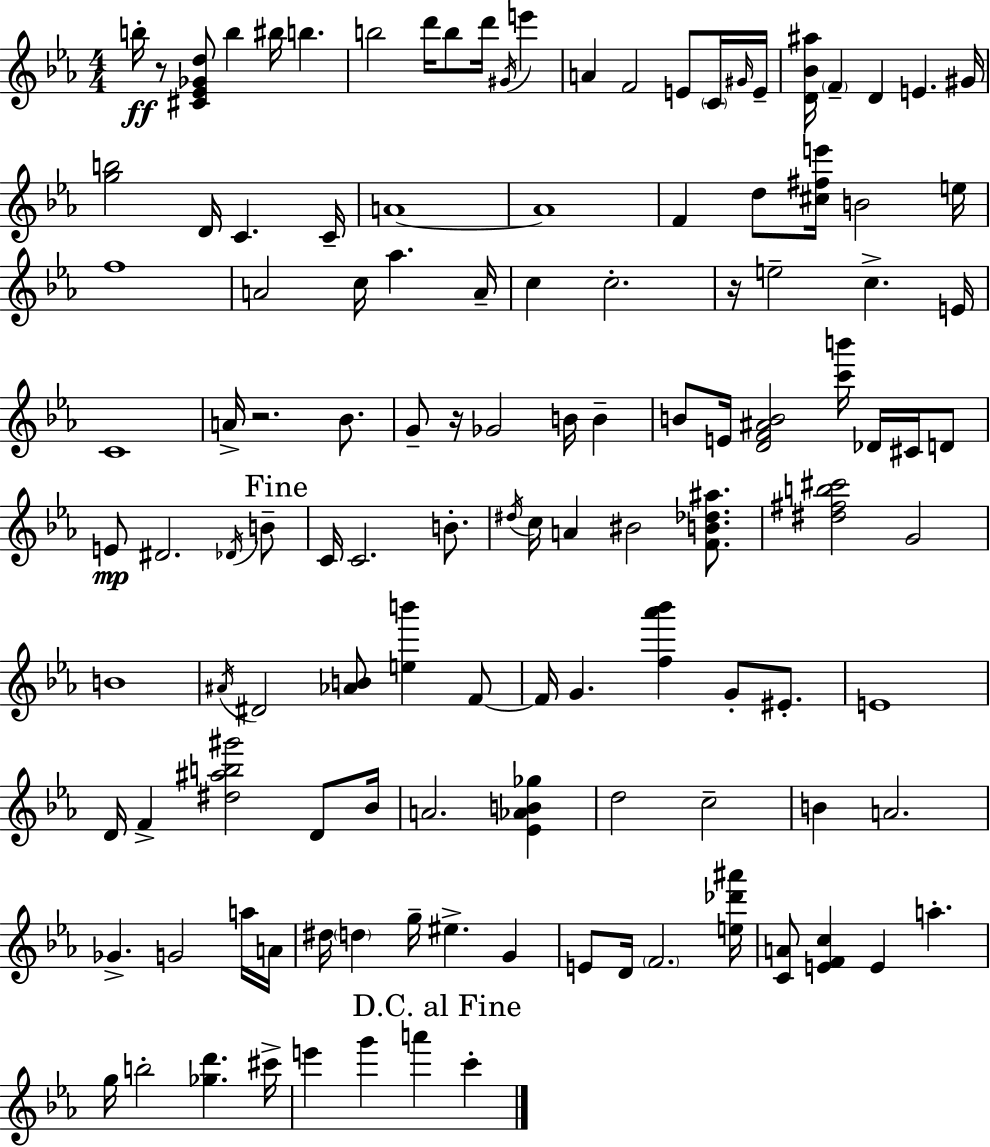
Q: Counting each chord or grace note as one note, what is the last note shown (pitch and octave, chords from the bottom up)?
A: C6